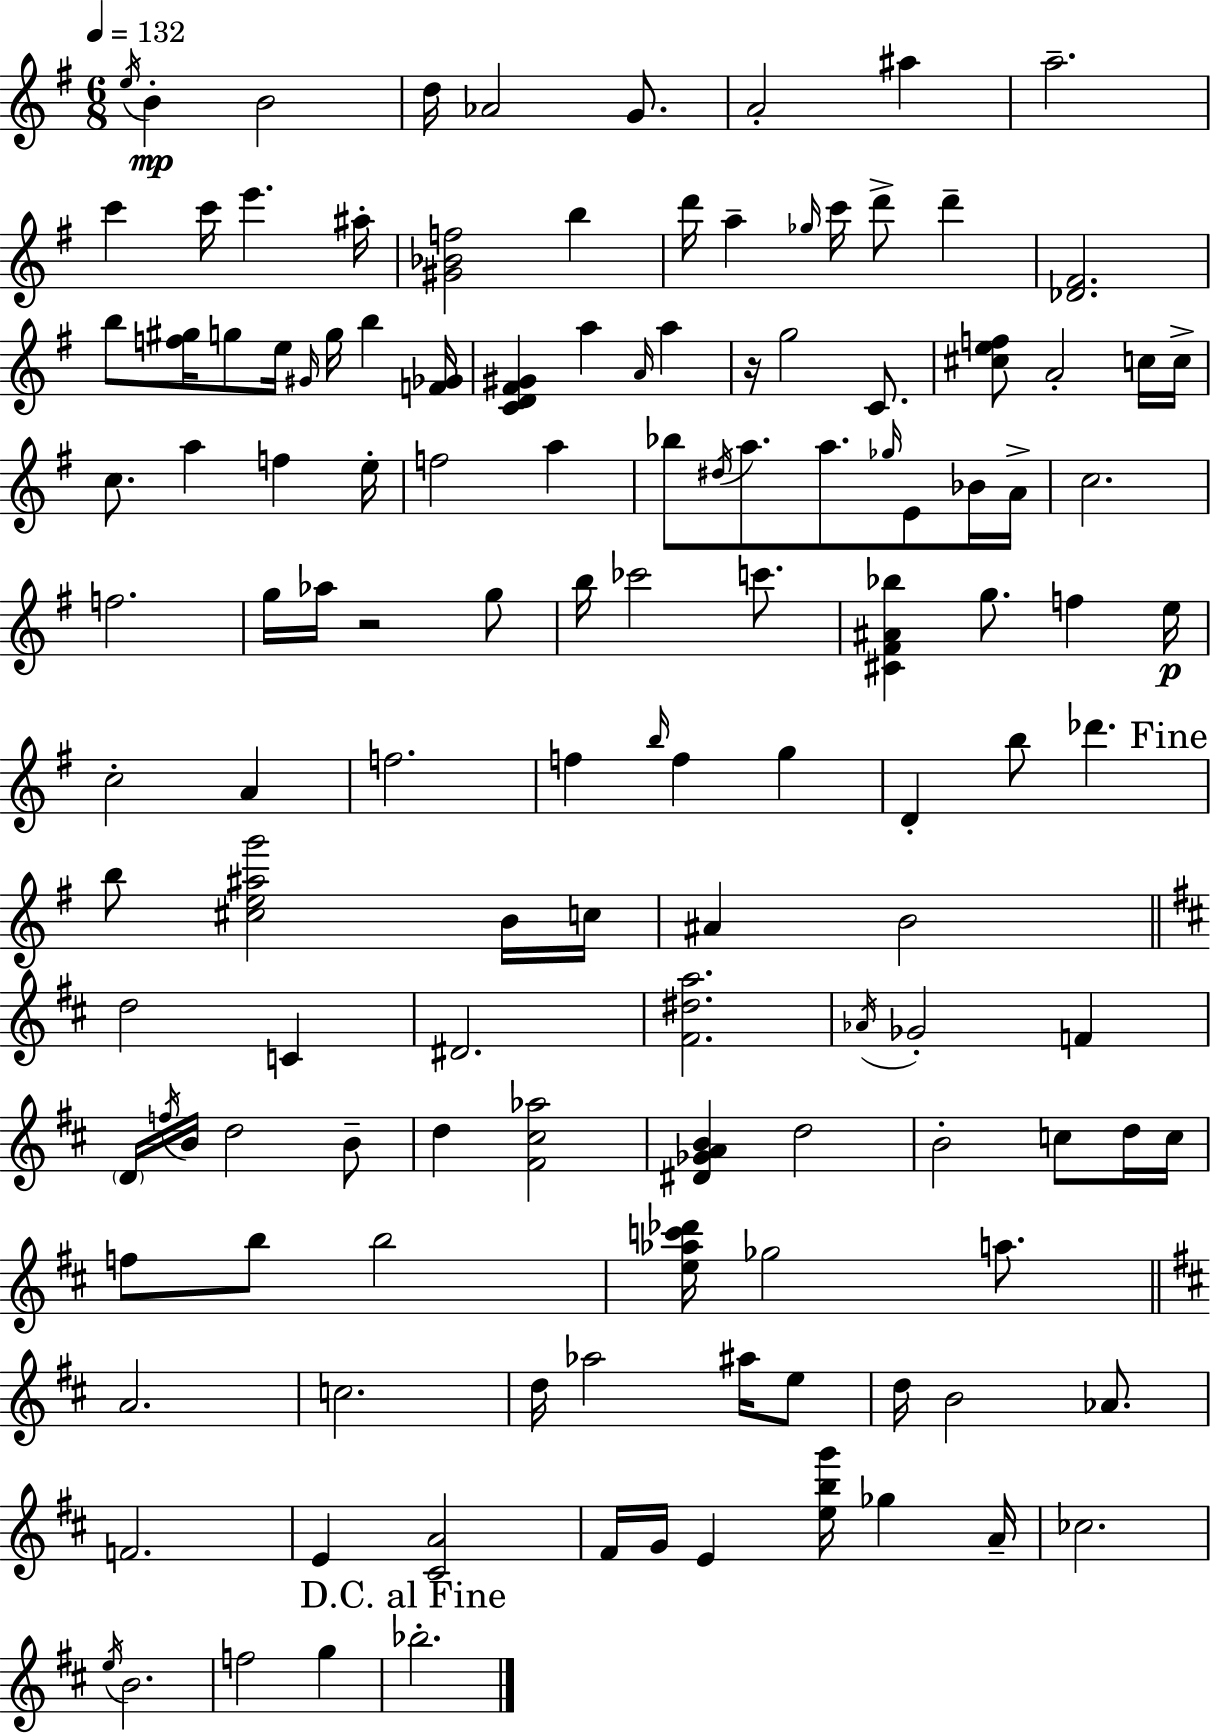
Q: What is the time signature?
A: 6/8